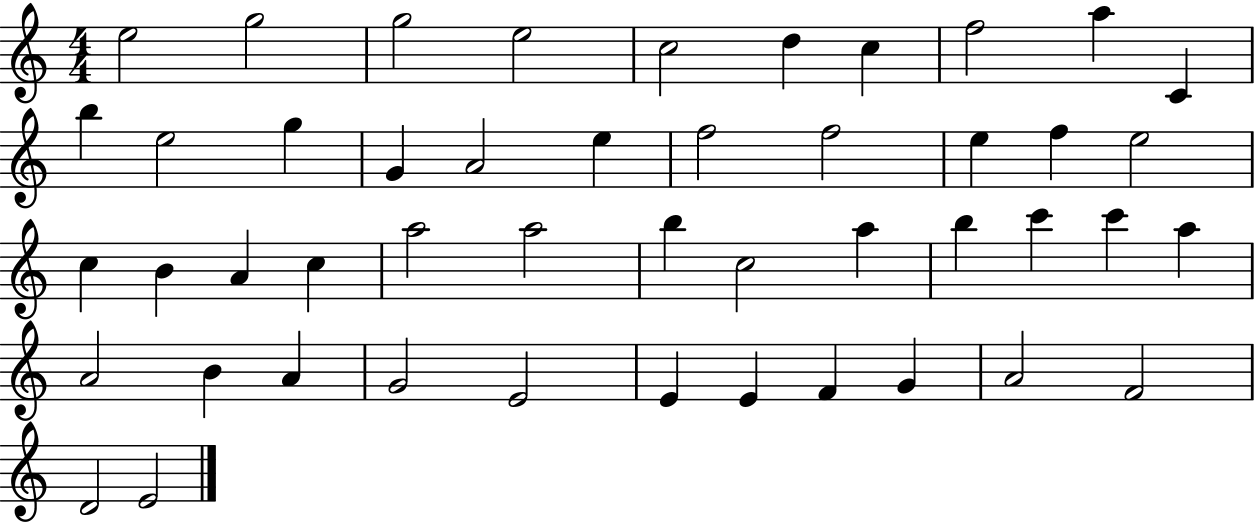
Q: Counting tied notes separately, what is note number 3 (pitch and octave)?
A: G5